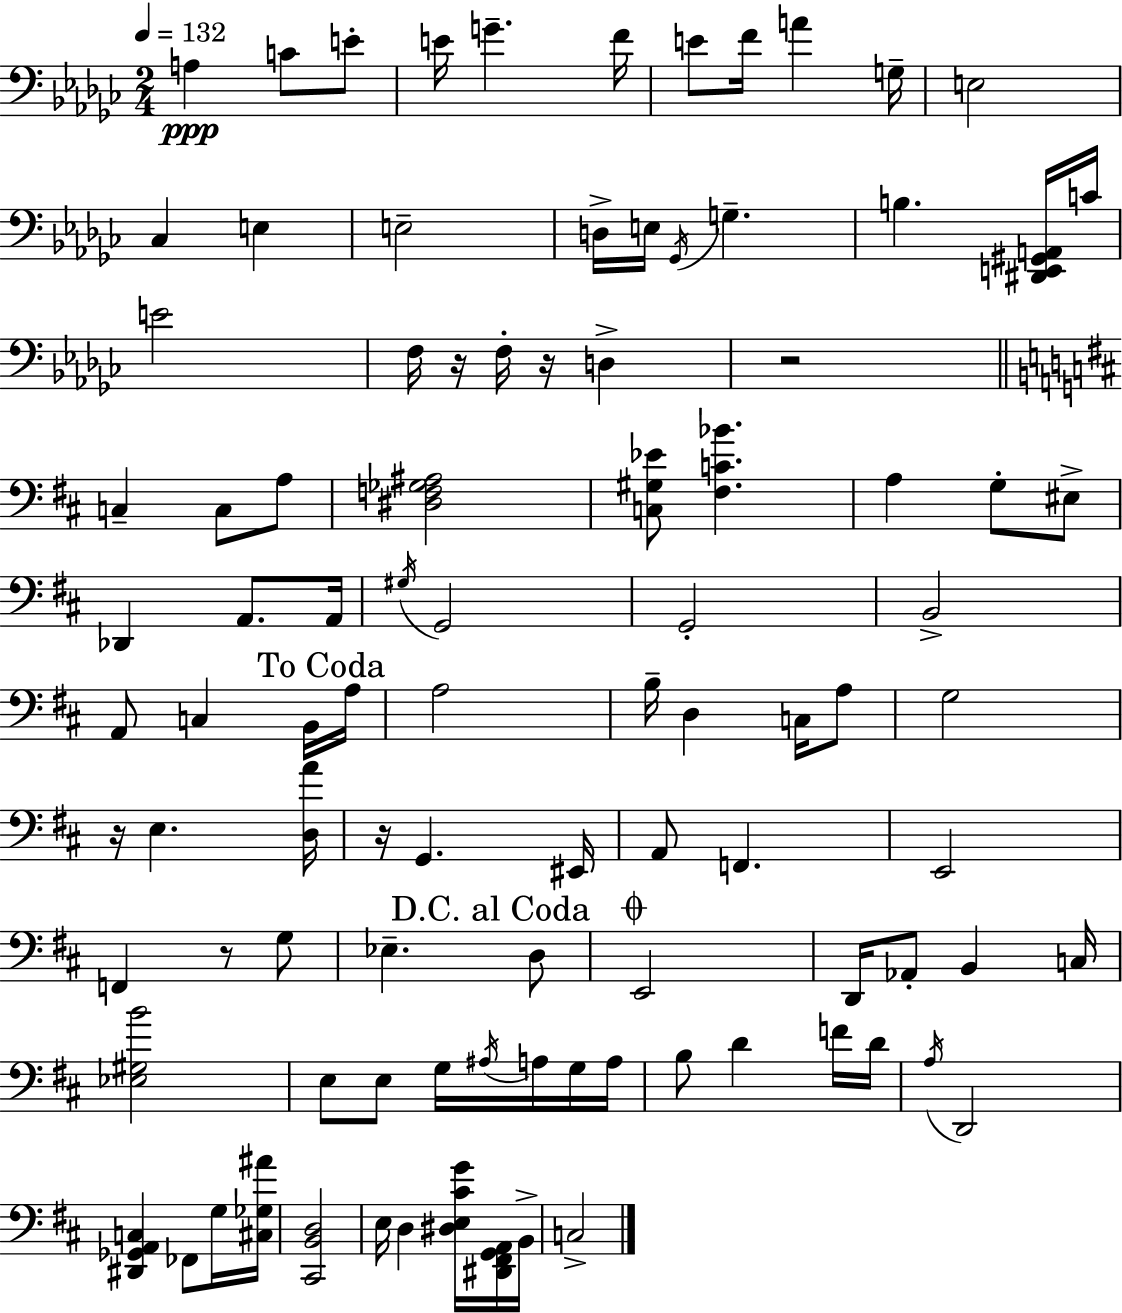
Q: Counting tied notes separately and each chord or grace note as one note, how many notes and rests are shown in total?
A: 98